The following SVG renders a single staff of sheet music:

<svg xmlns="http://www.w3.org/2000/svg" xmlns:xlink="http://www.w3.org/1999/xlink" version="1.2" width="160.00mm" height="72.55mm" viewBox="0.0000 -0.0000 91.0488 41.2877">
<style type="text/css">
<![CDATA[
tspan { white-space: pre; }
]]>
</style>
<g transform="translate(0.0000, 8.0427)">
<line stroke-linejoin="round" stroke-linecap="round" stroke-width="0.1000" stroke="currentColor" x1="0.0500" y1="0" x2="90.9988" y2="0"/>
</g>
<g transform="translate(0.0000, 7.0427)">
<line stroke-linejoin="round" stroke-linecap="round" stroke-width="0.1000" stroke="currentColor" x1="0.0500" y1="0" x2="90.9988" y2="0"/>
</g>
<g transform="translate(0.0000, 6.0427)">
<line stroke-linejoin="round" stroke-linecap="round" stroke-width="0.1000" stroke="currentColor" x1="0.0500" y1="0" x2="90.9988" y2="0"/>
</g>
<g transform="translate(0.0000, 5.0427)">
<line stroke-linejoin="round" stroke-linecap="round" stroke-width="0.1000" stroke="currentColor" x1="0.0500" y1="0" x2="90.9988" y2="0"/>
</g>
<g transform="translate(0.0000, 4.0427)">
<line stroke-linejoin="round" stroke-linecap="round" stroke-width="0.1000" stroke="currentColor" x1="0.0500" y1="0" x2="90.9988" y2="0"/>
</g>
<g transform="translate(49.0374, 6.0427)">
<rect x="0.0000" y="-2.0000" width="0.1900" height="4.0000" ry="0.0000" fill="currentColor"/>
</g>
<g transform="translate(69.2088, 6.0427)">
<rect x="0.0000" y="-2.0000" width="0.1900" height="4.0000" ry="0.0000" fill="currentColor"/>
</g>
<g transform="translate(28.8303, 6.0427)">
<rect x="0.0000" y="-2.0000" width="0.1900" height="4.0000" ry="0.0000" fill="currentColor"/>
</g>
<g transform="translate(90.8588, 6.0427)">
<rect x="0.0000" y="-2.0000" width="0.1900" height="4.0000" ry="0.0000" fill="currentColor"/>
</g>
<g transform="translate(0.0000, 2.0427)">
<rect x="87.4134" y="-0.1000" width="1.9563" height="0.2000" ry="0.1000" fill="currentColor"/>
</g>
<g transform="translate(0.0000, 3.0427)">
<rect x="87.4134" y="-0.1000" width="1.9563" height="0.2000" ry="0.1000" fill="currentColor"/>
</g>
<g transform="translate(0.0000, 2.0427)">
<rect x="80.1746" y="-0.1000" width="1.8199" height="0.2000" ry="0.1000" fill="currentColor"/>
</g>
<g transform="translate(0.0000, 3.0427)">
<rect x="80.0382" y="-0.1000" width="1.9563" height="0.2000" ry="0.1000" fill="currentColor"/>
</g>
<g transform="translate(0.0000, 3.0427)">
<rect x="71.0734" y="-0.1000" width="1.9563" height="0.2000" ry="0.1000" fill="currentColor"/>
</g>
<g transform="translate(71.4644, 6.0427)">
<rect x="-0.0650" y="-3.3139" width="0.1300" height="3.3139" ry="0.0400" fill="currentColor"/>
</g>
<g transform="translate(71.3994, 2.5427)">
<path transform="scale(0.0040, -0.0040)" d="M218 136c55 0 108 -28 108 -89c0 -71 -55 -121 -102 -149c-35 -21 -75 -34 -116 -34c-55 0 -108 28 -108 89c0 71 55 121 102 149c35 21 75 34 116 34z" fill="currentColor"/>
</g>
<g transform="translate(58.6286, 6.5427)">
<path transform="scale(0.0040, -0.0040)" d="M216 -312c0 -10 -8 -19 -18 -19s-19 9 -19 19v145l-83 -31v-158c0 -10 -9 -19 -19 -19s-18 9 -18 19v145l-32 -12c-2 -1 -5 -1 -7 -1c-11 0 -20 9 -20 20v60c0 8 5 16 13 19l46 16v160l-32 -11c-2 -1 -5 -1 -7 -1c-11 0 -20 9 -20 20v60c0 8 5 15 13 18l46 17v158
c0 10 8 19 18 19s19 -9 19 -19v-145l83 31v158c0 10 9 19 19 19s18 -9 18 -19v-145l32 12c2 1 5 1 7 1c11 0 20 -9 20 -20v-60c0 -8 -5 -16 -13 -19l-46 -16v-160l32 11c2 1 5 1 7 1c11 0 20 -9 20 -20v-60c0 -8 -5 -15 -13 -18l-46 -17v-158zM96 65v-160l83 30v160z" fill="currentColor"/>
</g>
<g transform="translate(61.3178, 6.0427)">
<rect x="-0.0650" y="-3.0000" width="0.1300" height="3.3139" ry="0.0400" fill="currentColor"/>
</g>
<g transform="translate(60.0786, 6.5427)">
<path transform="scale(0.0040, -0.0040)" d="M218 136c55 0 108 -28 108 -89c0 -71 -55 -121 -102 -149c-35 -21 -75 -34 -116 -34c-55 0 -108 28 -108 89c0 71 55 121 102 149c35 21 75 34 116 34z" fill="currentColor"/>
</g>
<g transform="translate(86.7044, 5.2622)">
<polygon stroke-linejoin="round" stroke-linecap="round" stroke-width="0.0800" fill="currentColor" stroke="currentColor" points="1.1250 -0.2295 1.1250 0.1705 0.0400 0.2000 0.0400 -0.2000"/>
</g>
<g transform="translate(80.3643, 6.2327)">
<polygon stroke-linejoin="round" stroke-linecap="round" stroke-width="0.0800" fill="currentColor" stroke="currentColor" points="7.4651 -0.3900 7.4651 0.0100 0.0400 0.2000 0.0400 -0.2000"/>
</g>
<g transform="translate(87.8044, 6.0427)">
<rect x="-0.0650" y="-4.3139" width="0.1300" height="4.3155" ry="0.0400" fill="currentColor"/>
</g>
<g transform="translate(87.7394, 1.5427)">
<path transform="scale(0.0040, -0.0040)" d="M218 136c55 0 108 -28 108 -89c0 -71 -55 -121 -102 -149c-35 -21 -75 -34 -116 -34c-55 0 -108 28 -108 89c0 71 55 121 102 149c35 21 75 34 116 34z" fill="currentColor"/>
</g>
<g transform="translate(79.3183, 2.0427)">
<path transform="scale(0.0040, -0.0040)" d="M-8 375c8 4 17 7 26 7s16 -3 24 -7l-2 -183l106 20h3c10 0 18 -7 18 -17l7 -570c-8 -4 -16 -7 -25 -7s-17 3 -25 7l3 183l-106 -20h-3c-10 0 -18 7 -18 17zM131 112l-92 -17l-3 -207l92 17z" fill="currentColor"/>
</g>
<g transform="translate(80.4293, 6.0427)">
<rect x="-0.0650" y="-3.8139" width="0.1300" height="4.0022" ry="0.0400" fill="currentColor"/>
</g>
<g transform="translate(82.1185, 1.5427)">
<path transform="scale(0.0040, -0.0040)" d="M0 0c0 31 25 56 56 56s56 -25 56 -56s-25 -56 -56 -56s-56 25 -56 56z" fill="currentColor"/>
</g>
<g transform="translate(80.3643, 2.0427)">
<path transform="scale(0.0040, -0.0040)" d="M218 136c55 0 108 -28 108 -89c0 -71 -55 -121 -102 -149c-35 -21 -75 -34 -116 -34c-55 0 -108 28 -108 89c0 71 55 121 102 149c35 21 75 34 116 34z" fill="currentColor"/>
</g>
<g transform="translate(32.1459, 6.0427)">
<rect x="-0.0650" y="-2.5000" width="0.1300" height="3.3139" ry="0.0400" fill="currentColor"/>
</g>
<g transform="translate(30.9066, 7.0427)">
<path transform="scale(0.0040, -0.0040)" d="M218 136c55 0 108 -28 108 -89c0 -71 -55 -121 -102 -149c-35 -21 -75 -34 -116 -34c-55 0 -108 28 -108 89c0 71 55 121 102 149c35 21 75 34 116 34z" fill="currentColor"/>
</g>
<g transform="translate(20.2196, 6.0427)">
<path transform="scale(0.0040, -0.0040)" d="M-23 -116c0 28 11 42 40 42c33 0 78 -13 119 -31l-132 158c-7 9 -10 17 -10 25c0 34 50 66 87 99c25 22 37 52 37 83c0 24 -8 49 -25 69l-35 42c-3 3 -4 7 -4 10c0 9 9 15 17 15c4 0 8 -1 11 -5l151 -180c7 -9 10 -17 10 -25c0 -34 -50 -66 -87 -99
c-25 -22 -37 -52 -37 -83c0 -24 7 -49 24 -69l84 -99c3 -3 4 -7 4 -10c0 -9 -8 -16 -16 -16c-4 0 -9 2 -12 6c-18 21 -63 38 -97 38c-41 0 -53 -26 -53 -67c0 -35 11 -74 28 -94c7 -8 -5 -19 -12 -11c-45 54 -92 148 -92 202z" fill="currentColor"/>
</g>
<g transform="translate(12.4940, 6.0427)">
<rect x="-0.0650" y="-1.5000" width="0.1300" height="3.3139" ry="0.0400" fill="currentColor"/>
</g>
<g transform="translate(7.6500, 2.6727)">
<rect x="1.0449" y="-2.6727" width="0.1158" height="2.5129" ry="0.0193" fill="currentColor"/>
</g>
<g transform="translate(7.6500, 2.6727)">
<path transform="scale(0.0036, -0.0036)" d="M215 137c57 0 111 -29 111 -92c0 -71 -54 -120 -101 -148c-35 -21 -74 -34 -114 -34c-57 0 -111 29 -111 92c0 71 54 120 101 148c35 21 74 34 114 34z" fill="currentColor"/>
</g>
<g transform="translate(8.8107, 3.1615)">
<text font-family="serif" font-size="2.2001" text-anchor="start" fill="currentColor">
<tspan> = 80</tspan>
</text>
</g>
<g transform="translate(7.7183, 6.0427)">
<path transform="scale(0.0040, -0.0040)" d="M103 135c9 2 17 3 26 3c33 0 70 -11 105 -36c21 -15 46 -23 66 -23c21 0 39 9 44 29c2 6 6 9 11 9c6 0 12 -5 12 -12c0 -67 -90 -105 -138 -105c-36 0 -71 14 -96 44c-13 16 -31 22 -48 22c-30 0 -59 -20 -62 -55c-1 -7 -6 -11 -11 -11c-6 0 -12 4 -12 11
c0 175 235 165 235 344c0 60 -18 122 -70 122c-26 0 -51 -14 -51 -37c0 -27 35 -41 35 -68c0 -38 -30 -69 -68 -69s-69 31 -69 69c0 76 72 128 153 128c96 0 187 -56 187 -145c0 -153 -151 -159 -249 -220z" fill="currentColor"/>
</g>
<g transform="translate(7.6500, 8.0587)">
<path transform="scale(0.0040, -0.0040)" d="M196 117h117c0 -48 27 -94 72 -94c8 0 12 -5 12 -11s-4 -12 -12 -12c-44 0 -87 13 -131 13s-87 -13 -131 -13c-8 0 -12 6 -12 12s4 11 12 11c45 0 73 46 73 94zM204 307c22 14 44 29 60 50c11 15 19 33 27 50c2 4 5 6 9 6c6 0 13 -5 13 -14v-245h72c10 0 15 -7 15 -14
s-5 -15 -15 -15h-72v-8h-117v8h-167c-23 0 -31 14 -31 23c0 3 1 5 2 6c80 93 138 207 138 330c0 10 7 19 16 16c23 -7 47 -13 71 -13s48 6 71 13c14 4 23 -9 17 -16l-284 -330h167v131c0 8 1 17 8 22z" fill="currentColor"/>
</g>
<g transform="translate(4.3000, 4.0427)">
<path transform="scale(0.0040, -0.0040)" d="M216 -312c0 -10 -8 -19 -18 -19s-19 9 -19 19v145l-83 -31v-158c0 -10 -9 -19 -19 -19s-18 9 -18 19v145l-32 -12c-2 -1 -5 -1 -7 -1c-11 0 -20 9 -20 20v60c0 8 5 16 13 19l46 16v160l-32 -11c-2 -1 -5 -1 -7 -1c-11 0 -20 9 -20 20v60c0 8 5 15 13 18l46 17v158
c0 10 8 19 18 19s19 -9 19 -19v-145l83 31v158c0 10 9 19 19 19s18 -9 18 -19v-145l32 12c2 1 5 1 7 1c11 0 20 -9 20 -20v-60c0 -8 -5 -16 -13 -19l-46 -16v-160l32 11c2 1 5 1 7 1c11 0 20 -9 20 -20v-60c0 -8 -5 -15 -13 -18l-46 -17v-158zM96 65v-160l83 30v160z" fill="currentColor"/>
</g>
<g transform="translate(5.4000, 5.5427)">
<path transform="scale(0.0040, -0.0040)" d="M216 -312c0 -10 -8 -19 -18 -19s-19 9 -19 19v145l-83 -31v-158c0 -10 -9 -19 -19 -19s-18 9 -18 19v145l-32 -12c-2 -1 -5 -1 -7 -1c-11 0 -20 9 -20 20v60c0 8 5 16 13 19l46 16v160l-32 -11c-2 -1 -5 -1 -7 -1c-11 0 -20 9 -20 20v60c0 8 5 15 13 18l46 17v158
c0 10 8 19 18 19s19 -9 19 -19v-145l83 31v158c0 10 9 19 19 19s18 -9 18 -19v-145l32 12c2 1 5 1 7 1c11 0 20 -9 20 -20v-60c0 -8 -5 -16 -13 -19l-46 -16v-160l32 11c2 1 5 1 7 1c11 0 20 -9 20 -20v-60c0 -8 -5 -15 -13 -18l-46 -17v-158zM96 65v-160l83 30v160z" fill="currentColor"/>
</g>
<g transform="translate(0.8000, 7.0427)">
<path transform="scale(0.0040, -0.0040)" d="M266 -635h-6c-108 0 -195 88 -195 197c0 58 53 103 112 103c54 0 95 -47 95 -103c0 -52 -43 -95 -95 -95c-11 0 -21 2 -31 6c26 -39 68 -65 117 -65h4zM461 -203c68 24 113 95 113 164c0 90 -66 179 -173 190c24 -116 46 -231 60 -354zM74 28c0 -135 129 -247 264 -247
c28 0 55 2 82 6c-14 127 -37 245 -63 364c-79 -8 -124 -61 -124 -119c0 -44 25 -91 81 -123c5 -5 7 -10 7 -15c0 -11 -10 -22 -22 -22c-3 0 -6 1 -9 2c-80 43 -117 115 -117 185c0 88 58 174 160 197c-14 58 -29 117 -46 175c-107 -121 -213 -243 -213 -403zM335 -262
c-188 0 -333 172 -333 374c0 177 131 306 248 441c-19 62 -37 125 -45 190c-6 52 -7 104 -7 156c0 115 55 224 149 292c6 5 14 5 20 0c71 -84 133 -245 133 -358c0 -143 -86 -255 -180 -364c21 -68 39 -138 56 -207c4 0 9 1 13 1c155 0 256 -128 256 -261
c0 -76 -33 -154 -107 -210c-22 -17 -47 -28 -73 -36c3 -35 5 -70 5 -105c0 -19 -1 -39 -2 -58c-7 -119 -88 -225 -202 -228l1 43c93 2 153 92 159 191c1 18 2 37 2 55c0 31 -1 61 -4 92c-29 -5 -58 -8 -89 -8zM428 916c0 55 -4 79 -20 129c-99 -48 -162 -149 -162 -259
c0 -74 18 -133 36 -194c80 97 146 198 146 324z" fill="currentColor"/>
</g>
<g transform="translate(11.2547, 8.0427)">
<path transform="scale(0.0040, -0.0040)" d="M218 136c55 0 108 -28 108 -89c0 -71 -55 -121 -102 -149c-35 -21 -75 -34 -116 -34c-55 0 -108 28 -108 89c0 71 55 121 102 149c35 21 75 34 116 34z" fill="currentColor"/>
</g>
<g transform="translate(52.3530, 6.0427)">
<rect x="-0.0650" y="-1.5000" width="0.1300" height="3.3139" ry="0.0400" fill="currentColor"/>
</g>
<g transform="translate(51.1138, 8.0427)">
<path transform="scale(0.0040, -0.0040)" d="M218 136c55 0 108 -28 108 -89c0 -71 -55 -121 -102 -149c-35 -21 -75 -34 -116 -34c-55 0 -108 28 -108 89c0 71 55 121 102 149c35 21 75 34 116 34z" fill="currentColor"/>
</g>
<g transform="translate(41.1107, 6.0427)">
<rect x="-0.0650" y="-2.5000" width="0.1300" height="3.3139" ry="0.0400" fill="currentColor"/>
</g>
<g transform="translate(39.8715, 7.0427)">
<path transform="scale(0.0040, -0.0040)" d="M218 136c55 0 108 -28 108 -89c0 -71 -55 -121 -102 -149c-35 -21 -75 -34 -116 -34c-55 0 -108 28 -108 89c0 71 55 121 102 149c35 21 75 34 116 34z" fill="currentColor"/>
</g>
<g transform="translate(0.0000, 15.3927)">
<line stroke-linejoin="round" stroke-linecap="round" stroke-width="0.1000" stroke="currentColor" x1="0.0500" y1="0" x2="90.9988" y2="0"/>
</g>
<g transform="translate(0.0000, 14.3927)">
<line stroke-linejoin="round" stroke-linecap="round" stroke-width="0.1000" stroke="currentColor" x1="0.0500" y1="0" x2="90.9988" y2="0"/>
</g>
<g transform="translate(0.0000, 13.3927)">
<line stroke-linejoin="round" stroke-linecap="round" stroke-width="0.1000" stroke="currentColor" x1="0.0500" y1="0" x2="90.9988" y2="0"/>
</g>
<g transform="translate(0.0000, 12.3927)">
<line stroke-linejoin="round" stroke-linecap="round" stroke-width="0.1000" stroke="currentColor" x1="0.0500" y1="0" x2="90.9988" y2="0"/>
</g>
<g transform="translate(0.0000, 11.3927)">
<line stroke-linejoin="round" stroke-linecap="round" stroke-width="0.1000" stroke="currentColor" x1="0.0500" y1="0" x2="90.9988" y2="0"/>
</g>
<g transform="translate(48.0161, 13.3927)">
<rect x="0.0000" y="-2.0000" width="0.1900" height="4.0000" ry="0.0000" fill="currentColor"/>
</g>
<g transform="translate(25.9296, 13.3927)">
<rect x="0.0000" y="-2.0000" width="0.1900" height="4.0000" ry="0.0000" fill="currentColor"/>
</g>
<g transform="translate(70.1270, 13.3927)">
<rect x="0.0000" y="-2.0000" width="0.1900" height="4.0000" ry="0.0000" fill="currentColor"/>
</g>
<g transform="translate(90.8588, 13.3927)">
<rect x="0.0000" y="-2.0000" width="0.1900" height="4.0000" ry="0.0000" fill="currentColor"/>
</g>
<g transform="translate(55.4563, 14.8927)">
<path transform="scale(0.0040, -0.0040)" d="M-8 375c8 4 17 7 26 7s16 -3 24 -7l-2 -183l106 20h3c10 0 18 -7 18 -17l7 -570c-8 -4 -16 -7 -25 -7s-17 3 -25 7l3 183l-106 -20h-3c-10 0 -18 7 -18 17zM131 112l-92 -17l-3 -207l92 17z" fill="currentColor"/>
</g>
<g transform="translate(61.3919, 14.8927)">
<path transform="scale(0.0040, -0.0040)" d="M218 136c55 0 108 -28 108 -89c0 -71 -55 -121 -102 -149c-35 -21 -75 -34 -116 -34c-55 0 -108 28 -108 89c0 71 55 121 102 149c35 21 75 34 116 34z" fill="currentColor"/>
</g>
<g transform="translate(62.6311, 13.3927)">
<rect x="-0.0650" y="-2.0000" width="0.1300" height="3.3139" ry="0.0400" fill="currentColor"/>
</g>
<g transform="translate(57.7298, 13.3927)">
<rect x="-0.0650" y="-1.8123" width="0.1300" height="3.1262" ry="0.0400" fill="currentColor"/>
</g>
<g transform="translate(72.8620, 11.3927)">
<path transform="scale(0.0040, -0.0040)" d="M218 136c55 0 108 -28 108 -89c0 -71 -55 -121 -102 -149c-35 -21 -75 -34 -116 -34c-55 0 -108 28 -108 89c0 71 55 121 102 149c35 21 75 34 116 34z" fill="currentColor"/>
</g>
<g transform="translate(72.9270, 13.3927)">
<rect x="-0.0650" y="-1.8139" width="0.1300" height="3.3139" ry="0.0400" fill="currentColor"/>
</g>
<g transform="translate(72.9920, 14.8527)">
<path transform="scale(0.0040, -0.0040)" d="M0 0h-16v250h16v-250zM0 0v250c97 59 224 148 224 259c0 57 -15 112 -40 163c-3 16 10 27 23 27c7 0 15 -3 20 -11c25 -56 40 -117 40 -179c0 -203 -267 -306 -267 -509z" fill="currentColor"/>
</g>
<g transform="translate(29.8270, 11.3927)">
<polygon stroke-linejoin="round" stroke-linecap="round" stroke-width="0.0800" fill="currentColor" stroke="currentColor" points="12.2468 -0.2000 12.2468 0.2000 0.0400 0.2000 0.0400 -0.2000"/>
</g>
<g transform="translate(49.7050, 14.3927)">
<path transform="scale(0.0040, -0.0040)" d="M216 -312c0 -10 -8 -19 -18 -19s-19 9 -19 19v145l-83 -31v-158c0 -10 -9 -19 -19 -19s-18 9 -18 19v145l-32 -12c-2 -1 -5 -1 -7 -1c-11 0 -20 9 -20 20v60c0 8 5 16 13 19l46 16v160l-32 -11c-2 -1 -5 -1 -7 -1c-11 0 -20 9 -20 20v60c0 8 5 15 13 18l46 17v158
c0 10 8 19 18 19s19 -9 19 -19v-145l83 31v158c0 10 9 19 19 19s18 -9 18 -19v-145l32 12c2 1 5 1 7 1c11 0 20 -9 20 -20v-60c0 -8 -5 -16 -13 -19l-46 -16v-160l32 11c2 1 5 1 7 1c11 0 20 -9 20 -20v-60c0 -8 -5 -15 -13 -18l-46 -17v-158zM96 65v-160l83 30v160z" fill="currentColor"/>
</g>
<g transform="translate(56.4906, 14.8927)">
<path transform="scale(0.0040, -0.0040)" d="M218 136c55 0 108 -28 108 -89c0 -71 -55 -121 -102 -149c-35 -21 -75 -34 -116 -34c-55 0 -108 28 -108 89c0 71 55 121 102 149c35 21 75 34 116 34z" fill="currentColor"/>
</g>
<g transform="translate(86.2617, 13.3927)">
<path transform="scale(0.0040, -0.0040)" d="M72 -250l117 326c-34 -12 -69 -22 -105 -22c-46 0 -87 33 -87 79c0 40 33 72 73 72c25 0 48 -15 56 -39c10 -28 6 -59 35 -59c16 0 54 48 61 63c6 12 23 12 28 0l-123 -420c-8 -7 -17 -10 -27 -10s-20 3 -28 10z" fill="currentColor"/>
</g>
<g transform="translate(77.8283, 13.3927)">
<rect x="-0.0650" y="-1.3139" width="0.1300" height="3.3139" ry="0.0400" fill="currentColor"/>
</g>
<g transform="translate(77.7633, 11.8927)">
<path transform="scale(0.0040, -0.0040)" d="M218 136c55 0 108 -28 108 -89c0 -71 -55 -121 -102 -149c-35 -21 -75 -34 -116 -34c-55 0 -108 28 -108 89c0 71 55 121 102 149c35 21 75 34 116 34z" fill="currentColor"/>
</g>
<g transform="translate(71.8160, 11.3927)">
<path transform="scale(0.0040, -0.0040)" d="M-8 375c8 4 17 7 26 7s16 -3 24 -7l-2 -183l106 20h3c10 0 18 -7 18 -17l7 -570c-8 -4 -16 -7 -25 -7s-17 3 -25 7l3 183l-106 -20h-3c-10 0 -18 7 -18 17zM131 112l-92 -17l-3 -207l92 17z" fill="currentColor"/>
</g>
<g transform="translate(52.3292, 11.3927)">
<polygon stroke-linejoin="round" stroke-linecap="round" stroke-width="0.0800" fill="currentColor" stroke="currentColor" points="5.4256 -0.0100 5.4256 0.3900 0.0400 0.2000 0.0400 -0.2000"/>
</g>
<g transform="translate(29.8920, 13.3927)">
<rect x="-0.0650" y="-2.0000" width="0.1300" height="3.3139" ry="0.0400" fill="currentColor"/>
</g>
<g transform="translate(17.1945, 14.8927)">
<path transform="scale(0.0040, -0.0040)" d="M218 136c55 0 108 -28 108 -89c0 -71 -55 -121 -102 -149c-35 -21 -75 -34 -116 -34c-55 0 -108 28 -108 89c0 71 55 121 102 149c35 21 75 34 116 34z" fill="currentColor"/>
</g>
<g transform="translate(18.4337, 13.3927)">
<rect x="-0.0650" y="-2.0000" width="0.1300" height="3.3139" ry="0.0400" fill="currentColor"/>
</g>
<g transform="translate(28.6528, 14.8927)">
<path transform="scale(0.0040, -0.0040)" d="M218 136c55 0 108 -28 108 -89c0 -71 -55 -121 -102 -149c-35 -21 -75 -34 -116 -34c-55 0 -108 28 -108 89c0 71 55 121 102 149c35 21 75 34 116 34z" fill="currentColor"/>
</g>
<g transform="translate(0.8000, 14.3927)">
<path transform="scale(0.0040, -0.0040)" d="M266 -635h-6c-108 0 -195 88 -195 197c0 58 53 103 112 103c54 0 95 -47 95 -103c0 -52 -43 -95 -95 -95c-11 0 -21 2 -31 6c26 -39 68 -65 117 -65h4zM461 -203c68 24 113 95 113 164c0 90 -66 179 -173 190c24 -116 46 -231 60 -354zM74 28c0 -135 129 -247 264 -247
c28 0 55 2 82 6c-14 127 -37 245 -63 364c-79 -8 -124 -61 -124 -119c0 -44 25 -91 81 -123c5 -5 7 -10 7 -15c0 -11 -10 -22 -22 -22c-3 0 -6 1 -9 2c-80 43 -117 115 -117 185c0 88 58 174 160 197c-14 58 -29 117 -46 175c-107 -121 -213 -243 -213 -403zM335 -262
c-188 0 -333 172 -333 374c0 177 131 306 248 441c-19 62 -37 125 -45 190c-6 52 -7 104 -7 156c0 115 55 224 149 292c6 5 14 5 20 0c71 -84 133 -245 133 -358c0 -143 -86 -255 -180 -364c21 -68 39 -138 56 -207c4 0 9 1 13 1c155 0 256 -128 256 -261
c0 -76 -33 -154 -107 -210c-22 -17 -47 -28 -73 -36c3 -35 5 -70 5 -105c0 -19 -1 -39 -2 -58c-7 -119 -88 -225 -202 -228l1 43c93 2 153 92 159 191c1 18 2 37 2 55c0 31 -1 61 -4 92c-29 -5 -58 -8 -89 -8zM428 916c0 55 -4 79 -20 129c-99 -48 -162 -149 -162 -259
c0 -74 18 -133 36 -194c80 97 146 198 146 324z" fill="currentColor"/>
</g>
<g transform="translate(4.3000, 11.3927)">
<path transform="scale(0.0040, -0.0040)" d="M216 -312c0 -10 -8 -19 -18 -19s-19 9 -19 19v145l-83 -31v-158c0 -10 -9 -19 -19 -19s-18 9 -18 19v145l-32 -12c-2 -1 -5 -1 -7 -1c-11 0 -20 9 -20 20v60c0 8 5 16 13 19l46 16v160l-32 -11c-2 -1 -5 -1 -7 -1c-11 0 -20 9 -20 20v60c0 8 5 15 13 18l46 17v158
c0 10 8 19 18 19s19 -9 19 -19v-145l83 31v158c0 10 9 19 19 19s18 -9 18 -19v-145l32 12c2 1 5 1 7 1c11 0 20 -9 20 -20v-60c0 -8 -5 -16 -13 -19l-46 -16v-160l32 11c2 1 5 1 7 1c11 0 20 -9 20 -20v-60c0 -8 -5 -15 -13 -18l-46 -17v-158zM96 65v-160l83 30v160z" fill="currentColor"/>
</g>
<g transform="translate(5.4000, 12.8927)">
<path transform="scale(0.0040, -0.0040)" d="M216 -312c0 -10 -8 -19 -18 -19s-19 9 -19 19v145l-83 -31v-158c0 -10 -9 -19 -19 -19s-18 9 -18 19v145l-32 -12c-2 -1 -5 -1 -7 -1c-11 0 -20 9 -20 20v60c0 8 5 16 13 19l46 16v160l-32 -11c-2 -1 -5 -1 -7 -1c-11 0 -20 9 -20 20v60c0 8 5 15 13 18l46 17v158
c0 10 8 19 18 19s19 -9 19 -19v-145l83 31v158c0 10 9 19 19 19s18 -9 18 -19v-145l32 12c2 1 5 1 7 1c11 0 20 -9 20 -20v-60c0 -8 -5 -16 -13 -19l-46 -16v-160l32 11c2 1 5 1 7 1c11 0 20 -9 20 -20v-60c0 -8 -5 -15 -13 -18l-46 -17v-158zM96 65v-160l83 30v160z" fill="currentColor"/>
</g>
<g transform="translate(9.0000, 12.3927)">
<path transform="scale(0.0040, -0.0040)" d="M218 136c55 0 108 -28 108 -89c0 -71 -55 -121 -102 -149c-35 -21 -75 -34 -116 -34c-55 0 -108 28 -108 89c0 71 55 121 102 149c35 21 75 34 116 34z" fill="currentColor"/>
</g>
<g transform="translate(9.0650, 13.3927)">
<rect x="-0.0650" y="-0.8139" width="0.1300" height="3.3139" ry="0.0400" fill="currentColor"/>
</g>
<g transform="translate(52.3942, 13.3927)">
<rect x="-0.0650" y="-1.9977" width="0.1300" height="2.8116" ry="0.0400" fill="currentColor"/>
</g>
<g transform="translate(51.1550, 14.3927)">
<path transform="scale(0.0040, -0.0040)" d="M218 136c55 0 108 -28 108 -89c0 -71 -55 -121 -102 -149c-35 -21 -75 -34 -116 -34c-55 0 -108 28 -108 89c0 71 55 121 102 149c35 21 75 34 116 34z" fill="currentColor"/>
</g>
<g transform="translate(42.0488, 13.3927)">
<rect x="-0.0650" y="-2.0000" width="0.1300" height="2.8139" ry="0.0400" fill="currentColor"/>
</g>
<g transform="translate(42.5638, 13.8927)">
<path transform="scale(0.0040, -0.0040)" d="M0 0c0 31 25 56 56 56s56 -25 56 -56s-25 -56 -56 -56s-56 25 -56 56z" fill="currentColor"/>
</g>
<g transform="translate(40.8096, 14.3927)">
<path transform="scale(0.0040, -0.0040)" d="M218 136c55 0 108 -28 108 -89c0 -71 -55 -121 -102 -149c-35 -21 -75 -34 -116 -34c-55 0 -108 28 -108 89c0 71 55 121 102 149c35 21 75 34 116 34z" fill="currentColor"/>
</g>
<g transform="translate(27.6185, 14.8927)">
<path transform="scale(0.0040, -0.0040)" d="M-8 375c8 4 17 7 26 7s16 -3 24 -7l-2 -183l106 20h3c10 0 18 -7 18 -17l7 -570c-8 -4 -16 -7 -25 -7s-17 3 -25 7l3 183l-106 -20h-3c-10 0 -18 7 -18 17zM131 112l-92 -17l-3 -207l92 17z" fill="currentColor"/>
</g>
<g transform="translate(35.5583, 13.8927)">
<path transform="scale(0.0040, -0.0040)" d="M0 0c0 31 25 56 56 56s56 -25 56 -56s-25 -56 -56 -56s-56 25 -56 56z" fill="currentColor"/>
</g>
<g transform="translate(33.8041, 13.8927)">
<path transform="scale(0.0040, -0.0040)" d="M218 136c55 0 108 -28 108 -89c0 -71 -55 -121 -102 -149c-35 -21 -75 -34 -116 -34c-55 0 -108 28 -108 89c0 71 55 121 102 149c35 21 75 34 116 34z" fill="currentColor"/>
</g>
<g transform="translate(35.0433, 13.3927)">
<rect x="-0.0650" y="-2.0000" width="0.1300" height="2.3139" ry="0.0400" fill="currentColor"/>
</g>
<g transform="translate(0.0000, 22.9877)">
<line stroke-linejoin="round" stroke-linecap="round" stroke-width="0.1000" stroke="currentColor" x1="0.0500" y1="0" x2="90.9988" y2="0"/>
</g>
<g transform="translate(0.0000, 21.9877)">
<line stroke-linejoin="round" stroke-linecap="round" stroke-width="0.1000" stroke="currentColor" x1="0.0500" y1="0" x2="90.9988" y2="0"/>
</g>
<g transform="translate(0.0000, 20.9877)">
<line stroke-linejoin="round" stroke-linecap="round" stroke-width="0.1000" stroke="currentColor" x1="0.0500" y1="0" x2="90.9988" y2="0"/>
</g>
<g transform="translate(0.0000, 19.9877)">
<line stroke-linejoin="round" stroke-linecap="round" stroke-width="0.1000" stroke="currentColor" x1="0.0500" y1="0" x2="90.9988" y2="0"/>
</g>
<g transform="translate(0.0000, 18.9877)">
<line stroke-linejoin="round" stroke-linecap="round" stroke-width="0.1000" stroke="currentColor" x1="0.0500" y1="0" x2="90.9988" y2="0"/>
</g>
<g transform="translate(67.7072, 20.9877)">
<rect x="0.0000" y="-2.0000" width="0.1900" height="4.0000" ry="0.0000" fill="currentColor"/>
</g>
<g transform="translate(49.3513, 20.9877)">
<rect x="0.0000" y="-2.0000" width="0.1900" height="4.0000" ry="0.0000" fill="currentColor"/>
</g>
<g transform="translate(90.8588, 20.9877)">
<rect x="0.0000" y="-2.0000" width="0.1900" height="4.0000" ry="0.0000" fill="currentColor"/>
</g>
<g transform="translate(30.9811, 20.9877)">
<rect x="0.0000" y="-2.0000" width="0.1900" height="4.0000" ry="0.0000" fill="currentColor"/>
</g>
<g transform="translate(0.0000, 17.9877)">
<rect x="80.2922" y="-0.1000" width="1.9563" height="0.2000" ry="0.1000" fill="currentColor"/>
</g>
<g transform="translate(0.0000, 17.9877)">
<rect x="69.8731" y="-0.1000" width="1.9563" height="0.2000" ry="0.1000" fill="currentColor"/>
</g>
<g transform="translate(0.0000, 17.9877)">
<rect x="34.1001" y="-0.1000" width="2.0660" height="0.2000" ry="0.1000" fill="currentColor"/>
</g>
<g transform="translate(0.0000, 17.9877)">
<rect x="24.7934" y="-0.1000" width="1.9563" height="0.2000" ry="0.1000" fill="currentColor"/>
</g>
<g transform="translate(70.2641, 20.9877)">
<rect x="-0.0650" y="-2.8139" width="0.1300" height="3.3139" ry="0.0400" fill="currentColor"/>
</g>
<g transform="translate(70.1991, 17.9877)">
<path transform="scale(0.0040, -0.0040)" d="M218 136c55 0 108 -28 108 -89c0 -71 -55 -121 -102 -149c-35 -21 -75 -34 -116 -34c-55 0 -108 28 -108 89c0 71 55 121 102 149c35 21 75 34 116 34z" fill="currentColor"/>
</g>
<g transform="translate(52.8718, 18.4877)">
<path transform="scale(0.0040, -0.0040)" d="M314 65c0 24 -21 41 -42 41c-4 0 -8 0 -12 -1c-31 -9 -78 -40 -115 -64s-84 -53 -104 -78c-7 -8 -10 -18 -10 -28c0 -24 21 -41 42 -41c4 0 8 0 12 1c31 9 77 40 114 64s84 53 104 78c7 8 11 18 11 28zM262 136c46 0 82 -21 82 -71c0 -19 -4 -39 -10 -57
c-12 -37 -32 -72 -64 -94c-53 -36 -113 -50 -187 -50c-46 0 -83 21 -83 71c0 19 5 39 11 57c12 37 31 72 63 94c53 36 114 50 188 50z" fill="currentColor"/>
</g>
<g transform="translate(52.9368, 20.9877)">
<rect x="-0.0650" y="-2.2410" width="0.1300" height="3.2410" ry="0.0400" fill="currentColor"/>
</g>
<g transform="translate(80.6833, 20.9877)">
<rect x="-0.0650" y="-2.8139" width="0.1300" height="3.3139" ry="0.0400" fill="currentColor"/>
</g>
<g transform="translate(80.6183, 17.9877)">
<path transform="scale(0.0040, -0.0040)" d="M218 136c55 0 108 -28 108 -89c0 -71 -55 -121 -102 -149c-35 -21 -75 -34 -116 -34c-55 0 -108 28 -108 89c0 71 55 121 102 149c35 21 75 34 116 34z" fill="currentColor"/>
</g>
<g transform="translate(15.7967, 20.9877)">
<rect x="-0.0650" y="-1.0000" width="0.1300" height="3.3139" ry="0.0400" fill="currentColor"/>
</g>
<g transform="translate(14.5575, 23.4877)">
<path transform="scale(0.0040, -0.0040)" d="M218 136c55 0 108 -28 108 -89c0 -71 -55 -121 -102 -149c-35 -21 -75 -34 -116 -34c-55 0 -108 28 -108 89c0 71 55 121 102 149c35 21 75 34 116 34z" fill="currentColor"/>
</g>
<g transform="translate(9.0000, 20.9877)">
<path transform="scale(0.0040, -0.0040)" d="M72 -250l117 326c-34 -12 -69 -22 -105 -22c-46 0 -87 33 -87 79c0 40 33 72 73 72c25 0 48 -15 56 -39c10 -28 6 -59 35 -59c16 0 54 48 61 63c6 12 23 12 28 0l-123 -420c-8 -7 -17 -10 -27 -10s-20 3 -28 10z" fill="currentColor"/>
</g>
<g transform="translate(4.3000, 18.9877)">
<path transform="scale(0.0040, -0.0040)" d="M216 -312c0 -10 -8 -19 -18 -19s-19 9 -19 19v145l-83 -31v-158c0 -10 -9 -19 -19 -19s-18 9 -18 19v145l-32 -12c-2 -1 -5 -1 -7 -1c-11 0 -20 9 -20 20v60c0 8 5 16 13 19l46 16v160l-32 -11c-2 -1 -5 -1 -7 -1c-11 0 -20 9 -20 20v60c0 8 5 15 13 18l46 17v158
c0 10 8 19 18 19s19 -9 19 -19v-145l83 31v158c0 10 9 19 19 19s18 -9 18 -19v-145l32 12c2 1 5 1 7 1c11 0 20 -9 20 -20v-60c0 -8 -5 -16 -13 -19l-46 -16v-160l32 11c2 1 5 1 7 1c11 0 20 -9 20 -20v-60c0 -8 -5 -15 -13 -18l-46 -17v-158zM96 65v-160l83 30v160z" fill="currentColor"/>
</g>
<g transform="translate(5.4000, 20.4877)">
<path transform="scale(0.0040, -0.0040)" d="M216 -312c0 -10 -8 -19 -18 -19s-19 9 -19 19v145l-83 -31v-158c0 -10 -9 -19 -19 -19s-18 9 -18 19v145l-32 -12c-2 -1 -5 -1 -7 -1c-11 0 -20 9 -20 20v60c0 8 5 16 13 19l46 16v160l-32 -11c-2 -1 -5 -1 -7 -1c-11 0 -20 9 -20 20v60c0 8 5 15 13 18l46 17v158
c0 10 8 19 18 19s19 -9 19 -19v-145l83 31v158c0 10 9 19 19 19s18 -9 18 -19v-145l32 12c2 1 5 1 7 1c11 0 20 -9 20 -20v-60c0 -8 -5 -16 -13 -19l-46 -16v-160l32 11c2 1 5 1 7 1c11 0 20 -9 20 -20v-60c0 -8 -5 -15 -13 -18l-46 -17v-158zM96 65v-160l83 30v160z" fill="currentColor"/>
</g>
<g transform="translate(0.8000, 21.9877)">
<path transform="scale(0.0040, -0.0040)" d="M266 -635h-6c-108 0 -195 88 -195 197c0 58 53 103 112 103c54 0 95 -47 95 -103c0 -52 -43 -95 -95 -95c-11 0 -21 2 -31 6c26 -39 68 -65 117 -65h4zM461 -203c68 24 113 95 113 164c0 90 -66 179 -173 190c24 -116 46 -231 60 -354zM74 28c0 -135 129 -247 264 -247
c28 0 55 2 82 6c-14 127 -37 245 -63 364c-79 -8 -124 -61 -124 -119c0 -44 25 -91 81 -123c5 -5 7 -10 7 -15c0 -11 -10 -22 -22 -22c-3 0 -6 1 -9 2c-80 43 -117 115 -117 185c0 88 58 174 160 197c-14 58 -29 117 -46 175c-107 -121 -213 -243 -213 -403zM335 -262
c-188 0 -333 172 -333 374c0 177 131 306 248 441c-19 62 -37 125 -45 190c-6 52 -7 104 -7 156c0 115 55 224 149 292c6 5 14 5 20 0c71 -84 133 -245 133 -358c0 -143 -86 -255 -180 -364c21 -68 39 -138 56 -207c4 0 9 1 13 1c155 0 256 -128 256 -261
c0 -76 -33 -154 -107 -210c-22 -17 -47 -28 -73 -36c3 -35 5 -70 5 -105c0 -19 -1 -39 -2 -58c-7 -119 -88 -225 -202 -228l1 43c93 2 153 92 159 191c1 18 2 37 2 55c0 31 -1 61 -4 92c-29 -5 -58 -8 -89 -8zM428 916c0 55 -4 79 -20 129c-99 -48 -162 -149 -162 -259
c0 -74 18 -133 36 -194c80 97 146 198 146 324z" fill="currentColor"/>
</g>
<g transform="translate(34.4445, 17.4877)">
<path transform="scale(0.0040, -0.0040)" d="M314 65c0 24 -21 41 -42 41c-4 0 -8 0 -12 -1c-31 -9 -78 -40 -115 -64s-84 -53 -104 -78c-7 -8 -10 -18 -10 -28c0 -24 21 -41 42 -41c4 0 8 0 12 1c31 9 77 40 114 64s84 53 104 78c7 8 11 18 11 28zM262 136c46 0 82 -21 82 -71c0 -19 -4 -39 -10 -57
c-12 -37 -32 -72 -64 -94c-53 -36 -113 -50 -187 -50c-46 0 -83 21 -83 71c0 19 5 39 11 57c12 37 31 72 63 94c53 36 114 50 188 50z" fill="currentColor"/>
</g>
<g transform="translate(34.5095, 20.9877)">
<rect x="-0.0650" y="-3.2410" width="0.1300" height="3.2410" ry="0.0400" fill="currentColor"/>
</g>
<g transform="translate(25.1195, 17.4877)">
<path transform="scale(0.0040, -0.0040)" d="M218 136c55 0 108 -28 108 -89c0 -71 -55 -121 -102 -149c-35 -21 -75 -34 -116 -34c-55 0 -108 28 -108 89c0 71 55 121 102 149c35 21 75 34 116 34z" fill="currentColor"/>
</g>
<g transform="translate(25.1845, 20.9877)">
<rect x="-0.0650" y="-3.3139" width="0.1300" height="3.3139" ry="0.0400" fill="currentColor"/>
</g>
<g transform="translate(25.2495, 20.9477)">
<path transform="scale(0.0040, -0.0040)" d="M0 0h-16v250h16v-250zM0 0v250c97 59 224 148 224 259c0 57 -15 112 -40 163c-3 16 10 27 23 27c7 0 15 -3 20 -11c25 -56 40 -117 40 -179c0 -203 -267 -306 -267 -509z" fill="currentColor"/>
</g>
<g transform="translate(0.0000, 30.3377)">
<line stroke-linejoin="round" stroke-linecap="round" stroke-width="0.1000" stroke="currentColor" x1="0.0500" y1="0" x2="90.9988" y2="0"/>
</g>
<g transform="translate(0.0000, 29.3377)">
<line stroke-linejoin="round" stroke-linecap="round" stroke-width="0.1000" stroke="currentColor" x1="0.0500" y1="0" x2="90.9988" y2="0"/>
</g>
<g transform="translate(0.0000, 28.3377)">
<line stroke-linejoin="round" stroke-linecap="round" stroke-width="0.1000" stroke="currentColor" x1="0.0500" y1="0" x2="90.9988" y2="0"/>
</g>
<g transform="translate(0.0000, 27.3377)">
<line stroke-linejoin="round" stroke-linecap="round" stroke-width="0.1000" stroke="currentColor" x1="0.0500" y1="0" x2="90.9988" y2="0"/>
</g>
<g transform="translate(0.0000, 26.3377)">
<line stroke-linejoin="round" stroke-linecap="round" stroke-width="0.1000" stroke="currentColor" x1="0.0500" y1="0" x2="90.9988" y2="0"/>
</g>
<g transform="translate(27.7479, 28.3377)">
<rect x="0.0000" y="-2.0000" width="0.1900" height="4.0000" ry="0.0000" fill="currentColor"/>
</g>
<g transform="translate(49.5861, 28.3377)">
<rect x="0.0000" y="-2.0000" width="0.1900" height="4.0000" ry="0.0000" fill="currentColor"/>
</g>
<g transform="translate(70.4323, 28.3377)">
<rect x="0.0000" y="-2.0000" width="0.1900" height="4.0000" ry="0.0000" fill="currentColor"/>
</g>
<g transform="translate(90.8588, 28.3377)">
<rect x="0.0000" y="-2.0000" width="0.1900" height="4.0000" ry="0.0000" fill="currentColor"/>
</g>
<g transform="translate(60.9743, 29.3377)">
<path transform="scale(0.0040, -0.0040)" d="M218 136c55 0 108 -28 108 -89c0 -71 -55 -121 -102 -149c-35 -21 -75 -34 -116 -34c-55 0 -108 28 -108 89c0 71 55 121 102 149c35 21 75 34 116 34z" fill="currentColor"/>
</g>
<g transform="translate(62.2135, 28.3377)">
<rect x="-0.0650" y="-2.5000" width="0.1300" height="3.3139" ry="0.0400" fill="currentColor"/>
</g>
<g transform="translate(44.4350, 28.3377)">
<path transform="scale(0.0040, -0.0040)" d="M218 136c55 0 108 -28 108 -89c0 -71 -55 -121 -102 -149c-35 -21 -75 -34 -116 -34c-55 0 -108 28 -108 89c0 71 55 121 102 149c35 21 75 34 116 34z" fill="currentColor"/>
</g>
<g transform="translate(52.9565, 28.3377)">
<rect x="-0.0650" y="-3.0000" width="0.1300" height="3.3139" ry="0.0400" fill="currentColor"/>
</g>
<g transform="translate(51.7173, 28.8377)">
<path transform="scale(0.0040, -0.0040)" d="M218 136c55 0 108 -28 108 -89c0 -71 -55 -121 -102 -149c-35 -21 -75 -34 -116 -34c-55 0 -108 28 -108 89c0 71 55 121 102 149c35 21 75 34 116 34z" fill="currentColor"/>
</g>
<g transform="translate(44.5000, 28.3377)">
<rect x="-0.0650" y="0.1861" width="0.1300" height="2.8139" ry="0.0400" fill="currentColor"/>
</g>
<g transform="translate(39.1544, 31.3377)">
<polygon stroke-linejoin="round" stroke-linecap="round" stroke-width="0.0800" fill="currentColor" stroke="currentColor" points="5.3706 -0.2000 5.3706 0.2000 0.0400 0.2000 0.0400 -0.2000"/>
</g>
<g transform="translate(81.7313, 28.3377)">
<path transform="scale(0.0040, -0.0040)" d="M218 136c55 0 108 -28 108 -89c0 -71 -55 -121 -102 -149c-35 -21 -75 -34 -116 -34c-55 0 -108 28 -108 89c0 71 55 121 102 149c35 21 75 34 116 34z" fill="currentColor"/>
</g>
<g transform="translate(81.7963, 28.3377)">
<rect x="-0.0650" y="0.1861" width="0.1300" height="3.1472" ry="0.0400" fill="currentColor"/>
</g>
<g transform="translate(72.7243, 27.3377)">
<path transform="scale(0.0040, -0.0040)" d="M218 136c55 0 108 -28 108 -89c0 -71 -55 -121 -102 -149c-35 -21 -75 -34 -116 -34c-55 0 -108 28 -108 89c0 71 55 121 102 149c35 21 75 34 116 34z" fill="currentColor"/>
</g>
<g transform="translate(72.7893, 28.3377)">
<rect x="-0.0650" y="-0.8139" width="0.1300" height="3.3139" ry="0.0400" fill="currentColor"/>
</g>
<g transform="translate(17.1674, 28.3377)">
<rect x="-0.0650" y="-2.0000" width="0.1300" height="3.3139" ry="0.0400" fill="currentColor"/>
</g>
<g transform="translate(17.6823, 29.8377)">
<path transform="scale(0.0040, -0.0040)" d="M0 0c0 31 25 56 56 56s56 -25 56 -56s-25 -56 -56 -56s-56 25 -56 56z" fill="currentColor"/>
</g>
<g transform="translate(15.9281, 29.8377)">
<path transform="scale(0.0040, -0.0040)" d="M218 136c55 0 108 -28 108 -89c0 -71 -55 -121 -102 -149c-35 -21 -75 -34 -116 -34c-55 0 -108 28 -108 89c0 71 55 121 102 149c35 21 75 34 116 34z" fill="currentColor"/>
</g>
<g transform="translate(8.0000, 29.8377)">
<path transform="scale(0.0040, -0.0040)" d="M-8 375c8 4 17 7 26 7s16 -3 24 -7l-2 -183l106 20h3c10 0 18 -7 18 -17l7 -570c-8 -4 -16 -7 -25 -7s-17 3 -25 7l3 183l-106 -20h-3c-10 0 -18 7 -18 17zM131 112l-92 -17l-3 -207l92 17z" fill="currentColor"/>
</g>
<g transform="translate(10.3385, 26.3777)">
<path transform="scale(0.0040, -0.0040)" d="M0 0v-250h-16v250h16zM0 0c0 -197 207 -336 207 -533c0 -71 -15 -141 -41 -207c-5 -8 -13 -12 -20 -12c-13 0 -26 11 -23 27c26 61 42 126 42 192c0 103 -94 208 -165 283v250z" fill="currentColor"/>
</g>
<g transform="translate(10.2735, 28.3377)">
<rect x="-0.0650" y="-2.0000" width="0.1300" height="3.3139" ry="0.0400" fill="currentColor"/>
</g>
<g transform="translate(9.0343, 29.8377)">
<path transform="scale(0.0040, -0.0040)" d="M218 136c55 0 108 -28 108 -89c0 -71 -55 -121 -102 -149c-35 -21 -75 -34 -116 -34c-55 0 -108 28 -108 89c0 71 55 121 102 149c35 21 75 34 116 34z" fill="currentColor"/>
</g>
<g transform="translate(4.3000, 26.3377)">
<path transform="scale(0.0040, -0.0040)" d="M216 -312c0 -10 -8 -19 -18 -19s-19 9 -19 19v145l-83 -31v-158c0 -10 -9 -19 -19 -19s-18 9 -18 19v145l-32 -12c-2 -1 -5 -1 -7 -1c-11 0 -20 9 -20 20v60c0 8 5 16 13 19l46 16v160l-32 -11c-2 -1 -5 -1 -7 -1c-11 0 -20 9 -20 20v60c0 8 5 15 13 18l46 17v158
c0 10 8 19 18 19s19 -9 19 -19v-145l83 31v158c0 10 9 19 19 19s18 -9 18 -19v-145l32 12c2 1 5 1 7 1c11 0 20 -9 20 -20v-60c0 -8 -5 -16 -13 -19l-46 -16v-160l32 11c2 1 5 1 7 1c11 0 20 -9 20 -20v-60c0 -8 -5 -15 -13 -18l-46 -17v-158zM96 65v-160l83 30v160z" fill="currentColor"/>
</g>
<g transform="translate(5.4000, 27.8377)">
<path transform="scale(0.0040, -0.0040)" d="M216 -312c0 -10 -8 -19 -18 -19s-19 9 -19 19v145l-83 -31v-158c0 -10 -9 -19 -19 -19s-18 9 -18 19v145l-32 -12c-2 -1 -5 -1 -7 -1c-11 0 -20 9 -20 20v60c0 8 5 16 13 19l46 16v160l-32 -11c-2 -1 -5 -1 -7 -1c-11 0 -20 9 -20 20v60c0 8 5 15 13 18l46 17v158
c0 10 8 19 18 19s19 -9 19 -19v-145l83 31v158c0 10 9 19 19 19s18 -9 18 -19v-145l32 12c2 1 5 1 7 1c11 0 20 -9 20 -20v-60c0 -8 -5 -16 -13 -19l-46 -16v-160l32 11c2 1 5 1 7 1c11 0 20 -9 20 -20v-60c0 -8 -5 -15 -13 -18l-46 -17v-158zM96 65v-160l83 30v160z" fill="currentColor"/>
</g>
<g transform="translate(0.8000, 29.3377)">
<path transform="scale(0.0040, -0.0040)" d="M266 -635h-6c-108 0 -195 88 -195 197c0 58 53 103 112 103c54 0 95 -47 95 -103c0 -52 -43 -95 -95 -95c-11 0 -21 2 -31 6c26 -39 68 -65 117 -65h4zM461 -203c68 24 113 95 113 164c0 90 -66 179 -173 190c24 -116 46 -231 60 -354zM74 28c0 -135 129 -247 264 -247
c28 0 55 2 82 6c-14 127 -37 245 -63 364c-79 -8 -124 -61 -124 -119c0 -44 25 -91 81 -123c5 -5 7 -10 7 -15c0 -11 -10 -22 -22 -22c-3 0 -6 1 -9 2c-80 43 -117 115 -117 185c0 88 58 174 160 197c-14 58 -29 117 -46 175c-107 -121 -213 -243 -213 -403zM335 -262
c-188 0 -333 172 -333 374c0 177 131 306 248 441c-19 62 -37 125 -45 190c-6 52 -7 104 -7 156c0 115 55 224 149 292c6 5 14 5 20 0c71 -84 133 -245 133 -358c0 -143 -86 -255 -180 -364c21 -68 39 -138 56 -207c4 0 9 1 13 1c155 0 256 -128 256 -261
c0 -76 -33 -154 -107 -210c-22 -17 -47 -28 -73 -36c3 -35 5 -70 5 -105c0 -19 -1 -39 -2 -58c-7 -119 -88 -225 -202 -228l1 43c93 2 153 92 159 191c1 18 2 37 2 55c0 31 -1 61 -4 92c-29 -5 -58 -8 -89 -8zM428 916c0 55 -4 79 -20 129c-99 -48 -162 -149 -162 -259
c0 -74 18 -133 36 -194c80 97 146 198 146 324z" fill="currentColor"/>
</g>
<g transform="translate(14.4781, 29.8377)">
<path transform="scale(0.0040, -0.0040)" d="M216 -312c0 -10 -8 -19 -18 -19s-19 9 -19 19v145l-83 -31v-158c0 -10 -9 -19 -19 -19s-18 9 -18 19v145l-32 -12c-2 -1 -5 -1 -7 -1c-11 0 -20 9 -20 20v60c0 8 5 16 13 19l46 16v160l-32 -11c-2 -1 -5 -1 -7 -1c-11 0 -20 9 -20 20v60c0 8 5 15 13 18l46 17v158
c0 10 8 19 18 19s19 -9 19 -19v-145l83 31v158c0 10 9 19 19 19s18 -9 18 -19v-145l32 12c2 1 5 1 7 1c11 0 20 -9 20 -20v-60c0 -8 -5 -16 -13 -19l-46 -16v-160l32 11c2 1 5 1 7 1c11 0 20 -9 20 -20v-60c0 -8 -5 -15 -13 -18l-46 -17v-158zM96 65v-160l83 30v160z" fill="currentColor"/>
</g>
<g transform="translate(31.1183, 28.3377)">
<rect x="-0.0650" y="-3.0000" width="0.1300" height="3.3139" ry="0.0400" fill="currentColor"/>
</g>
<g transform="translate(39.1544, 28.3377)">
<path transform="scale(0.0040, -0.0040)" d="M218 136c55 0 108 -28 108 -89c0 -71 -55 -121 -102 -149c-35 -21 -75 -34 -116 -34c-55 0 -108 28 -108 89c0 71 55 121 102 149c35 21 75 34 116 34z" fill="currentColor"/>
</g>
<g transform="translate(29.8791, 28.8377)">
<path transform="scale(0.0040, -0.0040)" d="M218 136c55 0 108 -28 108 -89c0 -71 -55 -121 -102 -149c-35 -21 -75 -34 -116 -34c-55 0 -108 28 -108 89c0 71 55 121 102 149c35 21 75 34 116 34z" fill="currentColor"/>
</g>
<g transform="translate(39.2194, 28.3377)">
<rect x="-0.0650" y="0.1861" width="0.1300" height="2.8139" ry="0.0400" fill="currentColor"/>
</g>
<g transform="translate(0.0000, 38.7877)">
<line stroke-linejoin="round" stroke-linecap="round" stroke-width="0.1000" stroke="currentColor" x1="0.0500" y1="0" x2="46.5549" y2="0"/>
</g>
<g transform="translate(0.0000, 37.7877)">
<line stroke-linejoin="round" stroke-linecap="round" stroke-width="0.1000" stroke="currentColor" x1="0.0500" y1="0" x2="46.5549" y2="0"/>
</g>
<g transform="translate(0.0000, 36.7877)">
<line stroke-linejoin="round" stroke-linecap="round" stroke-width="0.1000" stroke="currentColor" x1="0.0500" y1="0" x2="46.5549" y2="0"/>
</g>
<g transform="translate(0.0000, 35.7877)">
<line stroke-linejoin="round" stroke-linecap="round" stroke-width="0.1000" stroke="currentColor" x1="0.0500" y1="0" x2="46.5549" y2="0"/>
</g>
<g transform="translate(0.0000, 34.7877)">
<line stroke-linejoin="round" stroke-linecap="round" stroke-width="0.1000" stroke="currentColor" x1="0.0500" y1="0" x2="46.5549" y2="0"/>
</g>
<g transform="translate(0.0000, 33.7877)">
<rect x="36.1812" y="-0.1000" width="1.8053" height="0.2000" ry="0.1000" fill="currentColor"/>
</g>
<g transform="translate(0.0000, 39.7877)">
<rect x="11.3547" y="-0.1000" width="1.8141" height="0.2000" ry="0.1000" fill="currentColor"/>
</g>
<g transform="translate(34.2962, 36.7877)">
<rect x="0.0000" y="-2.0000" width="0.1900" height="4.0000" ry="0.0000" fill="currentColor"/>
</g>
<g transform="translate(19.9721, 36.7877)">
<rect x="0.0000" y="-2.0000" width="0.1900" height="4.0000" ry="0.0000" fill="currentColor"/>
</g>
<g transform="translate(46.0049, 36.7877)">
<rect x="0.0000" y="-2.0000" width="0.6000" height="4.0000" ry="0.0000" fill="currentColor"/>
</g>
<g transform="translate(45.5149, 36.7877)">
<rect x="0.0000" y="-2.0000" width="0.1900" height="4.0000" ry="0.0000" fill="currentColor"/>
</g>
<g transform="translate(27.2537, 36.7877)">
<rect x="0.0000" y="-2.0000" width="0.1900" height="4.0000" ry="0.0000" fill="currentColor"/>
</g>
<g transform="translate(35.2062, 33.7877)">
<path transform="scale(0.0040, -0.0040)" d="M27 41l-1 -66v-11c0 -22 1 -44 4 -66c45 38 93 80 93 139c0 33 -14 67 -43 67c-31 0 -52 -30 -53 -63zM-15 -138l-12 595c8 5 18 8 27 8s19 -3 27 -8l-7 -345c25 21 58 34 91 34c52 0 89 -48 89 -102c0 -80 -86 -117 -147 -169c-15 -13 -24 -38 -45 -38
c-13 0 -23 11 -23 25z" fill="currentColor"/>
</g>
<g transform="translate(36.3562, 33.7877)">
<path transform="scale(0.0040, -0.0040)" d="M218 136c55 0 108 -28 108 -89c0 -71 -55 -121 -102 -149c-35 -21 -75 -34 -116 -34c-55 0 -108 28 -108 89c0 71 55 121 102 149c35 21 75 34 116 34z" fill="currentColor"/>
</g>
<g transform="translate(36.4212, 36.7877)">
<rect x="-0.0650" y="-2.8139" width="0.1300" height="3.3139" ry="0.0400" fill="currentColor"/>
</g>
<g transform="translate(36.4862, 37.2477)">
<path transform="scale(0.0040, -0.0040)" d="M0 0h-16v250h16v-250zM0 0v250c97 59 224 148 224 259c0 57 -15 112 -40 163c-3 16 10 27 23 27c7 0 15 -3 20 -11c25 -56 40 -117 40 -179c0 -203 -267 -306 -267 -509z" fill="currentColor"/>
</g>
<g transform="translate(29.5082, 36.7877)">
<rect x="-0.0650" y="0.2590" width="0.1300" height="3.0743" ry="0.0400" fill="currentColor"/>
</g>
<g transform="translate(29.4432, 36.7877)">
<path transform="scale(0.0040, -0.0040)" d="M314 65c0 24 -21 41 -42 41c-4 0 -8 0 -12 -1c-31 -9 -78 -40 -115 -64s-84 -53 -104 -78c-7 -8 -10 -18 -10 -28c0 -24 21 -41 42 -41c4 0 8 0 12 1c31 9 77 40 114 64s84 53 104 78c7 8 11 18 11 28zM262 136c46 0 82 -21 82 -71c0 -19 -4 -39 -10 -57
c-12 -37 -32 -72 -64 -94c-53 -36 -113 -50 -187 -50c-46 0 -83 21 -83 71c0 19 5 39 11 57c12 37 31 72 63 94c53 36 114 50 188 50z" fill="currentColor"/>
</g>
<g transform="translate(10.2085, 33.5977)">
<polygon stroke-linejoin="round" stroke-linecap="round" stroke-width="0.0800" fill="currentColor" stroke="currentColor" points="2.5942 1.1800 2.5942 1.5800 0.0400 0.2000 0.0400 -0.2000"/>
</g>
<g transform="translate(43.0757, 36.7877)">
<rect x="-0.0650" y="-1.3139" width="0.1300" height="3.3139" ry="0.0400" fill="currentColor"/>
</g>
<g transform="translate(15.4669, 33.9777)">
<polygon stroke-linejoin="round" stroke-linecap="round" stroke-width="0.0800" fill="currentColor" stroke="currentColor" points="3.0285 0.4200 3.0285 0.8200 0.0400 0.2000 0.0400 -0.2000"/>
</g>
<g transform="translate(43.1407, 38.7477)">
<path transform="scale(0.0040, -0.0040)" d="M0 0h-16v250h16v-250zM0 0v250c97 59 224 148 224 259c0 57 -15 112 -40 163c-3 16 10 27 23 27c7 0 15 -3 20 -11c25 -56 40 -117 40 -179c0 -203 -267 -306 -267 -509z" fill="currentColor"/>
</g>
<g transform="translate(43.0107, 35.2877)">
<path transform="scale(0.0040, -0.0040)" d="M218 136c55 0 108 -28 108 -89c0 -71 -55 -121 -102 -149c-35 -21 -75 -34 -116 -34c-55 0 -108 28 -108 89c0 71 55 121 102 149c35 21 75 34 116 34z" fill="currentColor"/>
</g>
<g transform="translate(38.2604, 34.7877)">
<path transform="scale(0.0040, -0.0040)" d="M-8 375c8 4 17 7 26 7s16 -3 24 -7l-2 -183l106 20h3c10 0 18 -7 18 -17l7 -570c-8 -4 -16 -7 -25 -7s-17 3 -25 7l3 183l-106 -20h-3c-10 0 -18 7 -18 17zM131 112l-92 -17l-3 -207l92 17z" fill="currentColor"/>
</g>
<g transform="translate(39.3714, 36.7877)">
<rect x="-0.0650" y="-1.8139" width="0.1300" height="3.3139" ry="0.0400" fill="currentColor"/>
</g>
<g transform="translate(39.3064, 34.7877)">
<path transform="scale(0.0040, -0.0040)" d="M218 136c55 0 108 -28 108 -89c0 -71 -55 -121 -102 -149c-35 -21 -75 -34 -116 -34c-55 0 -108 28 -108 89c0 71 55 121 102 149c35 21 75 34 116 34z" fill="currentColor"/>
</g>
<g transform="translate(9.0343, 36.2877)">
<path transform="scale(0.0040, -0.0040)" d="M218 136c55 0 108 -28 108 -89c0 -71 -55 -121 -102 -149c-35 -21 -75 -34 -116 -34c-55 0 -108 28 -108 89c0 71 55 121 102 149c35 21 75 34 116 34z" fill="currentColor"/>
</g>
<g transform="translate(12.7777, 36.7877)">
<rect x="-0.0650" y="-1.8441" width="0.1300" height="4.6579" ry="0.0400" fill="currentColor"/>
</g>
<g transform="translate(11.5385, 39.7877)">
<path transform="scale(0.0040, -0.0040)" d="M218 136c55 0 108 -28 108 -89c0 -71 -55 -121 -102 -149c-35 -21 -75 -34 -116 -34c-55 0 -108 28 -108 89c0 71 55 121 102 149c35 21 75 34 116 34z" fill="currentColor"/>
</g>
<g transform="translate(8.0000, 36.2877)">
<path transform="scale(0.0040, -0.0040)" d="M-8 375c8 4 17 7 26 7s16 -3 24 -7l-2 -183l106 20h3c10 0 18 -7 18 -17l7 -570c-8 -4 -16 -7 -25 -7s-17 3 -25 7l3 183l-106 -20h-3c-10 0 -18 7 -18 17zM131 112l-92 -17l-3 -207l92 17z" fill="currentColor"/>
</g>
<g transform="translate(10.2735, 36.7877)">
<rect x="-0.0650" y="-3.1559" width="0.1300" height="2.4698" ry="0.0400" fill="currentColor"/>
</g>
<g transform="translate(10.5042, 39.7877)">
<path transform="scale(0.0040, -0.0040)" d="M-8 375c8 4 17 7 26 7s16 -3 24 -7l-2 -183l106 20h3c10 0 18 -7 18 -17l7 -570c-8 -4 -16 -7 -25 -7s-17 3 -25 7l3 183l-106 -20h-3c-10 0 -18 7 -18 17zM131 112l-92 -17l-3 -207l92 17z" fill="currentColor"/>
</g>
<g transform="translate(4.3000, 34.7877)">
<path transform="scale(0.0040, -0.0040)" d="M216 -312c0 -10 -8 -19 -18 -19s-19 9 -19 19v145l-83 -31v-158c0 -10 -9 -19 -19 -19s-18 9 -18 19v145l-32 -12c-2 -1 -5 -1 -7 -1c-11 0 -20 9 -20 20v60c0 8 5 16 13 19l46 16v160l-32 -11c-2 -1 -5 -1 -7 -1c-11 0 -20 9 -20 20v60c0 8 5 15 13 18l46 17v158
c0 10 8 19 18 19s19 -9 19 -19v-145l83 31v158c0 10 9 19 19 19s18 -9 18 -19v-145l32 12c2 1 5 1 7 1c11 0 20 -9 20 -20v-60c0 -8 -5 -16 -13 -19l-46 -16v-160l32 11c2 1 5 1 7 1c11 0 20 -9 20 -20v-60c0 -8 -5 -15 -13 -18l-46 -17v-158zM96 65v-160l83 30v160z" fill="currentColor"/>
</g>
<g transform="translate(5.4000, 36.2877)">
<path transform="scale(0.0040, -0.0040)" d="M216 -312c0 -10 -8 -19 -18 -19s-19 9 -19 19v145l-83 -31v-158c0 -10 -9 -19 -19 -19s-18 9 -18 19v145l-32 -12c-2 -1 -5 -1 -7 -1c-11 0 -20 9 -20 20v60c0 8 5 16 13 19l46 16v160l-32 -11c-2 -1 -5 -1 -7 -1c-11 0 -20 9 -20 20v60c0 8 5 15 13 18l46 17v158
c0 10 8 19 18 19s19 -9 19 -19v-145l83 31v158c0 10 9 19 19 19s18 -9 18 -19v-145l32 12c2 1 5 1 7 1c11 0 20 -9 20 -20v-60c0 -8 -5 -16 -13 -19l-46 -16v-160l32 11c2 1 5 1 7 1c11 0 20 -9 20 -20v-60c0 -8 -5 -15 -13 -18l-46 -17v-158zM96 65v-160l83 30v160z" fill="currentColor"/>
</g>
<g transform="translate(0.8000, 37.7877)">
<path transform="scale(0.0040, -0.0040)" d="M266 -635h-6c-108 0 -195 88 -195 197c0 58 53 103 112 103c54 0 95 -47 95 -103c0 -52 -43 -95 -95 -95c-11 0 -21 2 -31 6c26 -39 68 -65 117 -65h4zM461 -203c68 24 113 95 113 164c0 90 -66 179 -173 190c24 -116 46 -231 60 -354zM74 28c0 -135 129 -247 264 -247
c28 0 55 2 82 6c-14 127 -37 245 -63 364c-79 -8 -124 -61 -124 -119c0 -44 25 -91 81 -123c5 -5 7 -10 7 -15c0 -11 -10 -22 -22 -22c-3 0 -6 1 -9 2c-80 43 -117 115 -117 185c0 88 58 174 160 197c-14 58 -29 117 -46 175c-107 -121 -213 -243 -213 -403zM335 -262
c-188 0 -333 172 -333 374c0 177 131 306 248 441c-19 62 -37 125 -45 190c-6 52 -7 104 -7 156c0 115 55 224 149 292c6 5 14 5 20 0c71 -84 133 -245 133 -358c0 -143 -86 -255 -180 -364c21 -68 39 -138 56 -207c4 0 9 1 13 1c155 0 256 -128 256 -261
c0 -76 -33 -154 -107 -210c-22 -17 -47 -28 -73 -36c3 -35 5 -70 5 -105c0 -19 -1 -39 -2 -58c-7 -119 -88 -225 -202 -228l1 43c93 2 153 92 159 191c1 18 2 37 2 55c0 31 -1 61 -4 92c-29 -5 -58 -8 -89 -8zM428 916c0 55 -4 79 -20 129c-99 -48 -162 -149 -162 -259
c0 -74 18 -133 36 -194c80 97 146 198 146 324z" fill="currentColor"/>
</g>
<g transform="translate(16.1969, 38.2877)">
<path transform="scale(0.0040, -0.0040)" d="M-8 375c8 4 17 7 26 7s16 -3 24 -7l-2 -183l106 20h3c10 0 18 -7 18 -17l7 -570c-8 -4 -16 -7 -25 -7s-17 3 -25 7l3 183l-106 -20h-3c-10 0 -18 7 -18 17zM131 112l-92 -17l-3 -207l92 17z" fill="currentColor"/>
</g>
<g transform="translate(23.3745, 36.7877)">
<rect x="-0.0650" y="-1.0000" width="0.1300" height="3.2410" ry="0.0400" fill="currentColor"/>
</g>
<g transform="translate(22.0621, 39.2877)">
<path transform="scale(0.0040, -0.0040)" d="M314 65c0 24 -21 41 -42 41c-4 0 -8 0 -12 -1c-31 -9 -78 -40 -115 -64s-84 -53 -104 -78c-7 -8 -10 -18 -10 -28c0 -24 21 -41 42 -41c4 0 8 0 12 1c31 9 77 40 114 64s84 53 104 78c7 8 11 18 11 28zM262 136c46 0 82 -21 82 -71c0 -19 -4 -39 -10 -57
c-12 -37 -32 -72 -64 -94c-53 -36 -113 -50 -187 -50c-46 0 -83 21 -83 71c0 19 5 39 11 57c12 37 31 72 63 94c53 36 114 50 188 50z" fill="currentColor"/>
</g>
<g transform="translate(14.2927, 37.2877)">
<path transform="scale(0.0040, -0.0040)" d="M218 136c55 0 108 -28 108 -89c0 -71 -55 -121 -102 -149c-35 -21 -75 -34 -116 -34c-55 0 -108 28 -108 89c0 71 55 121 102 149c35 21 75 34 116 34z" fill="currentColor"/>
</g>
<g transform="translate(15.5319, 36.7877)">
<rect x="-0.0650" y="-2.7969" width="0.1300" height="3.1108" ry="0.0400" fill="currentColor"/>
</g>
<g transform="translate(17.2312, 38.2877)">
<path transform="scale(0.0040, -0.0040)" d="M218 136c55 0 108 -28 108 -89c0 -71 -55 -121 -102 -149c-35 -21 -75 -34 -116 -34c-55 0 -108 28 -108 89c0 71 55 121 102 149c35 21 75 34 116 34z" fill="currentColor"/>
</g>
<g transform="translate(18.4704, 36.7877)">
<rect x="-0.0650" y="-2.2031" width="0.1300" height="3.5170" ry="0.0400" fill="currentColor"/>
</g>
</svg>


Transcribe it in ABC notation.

X:1
T:
M:2/4
L:1/8
Q:1/4=80
K:D
E2 z2 | G2 G2 | E2 ^A2 | b2 =c'3/2 d'/2 |
d2 F2 | =F A3/2 G3/2 | ^G =F =F2 | =f e2 z |
z D2 b | b4 | g4 | a2 a2 |
=F ^F3 | A2 B B | A2 G2 | d2 B2 |
=c =C A =F | D4 | B4 | _a =f2 e |]